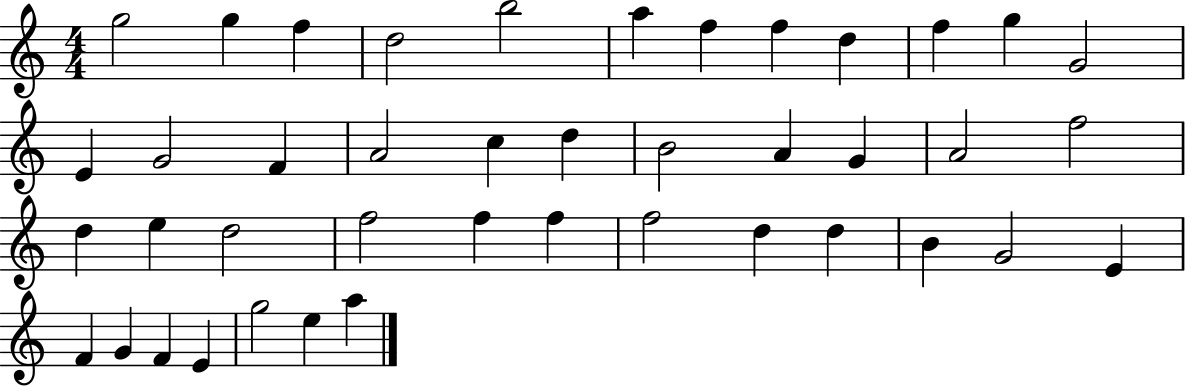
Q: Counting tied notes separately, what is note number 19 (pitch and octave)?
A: B4